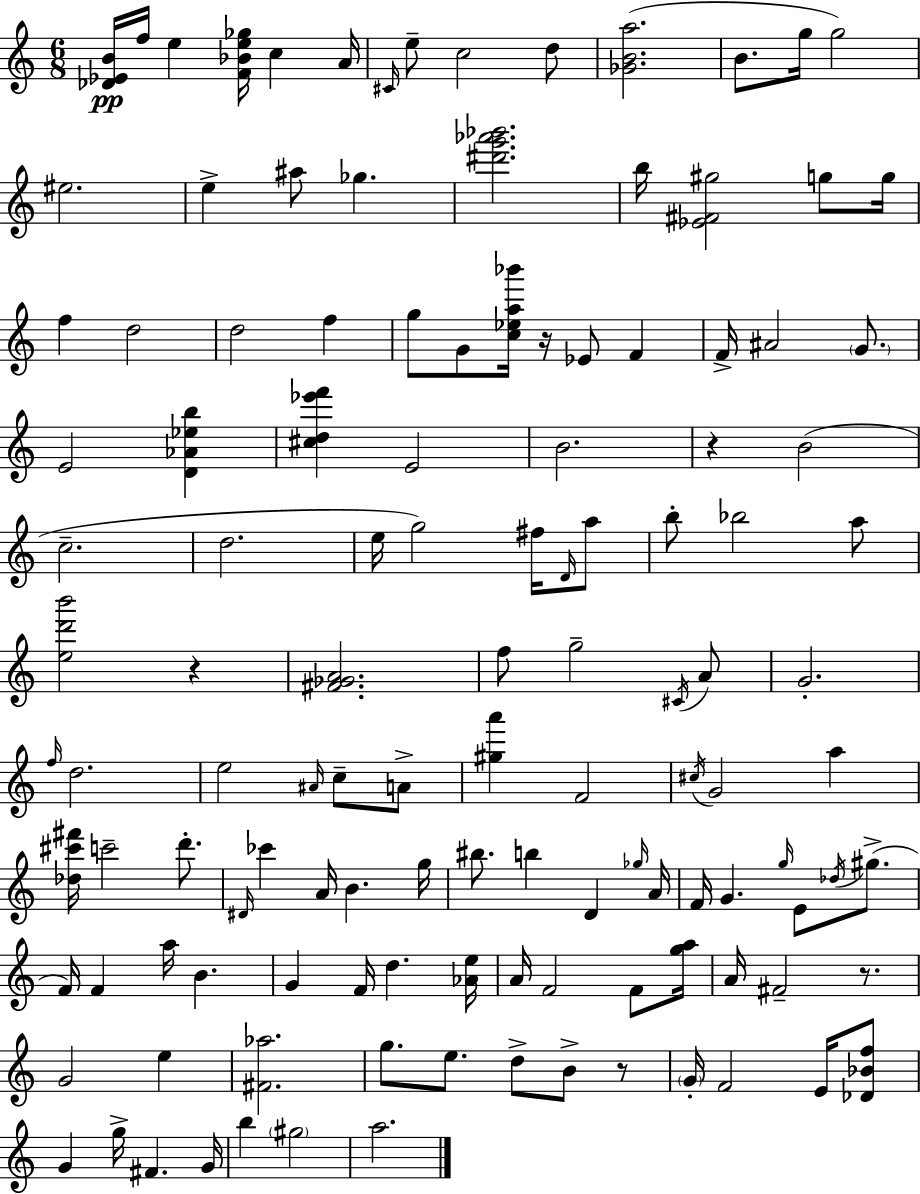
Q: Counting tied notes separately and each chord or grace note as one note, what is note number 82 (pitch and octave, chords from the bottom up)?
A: A4